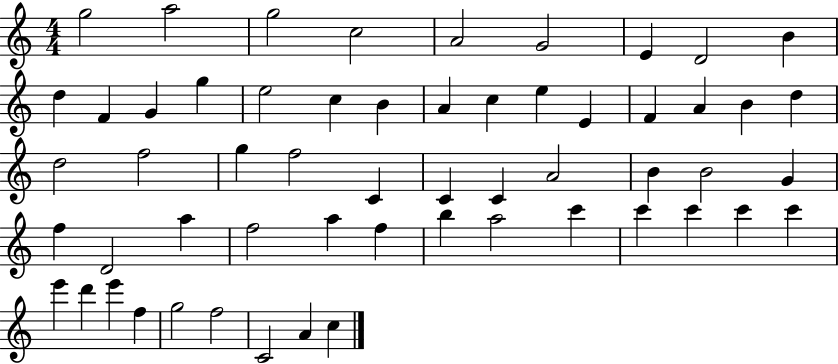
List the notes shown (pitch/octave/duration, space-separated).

G5/h A5/h G5/h C5/h A4/h G4/h E4/q D4/h B4/q D5/q F4/q G4/q G5/q E5/h C5/q B4/q A4/q C5/q E5/q E4/q F4/q A4/q B4/q D5/q D5/h F5/h G5/q F5/h C4/q C4/q C4/q A4/h B4/q B4/h G4/q F5/q D4/h A5/q F5/h A5/q F5/q B5/q A5/h C6/q C6/q C6/q C6/q C6/q E6/q D6/q E6/q F5/q G5/h F5/h C4/h A4/q C5/q